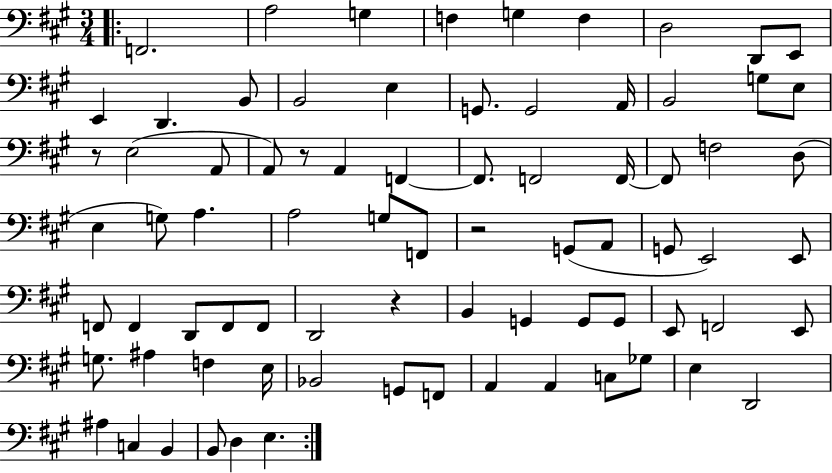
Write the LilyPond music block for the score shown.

{
  \clef bass
  \numericTimeSignature
  \time 3/4
  \key a \major
  \repeat volta 2 { \bar ".|:" f,2. | a2 g4 | f4 g4 f4 | d2 d,8 e,8 | \break e,4 d,4. b,8 | b,2 e4 | g,8. g,2 a,16 | b,2 g8 e8 | \break r8 e2( a,8 | a,8) r8 a,4 f,4~ | f,8. f,2 f,16~ | f,8 f2 d8( | \break e4 g8) a4. | a2 g8 f,8 | r2 g,8( a,8 | g,8 e,2) e,8 | \break f,8 f,4 d,8 f,8 f,8 | d,2 r4 | b,4 g,4 g,8 g,8 | e,8 f,2 e,8 | \break g8. ais4 f4 e16 | bes,2 g,8 f,8 | a,4 a,4 c8 ges8 | e4 d,2 | \break ais4 c4 b,4 | b,8 d4 e4. | }
}